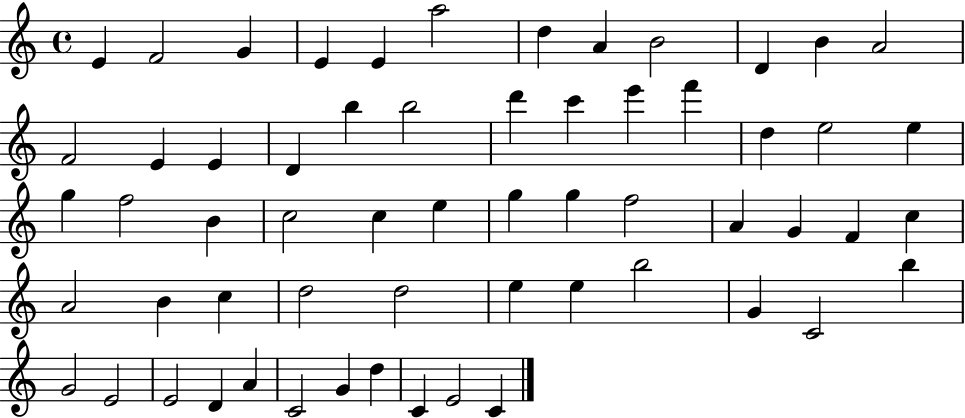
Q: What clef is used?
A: treble